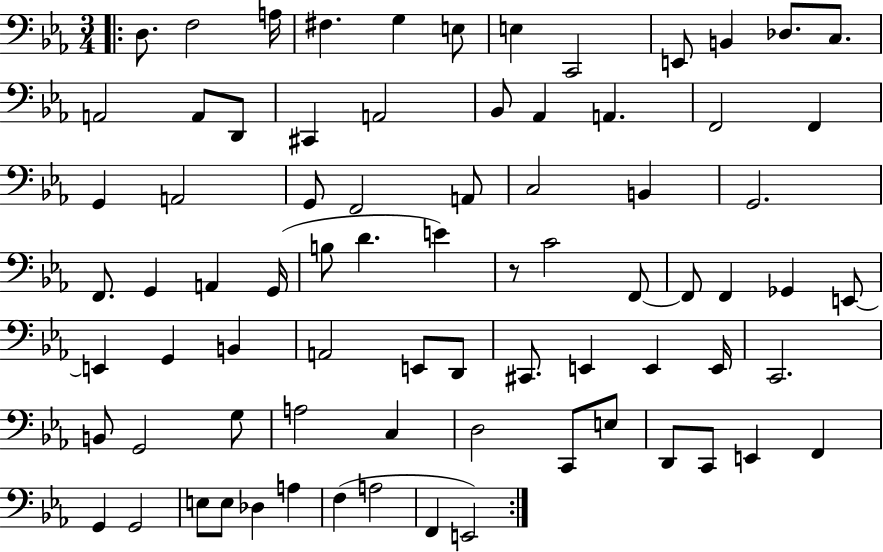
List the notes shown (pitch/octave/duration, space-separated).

D3/e. F3/h A3/s F#3/q. G3/q E3/e E3/q C2/h E2/e B2/q Db3/e. C3/e. A2/h A2/e D2/e C#2/q A2/h Bb2/e Ab2/q A2/q. F2/h F2/q G2/q A2/h G2/e F2/h A2/e C3/h B2/q G2/h. F2/e. G2/q A2/q G2/s B3/e D4/q. E4/q R/e C4/h F2/e F2/e F2/q Gb2/q E2/e E2/q G2/q B2/q A2/h E2/e D2/e C#2/e. E2/q E2/q E2/s C2/h. B2/e G2/h G3/e A3/h C3/q D3/h C2/e E3/e D2/e C2/e E2/q F2/q G2/q G2/h E3/e E3/e Db3/q A3/q F3/q A3/h F2/q E2/h